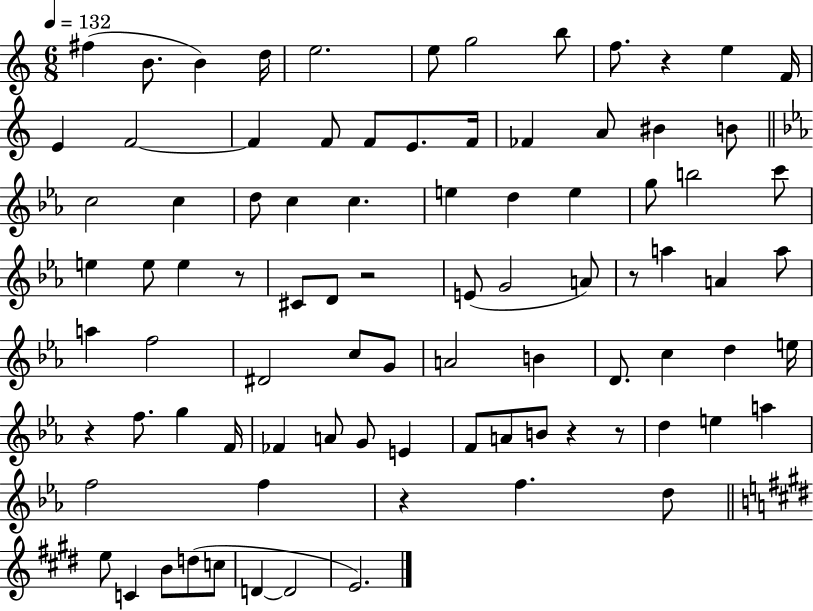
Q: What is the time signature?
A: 6/8